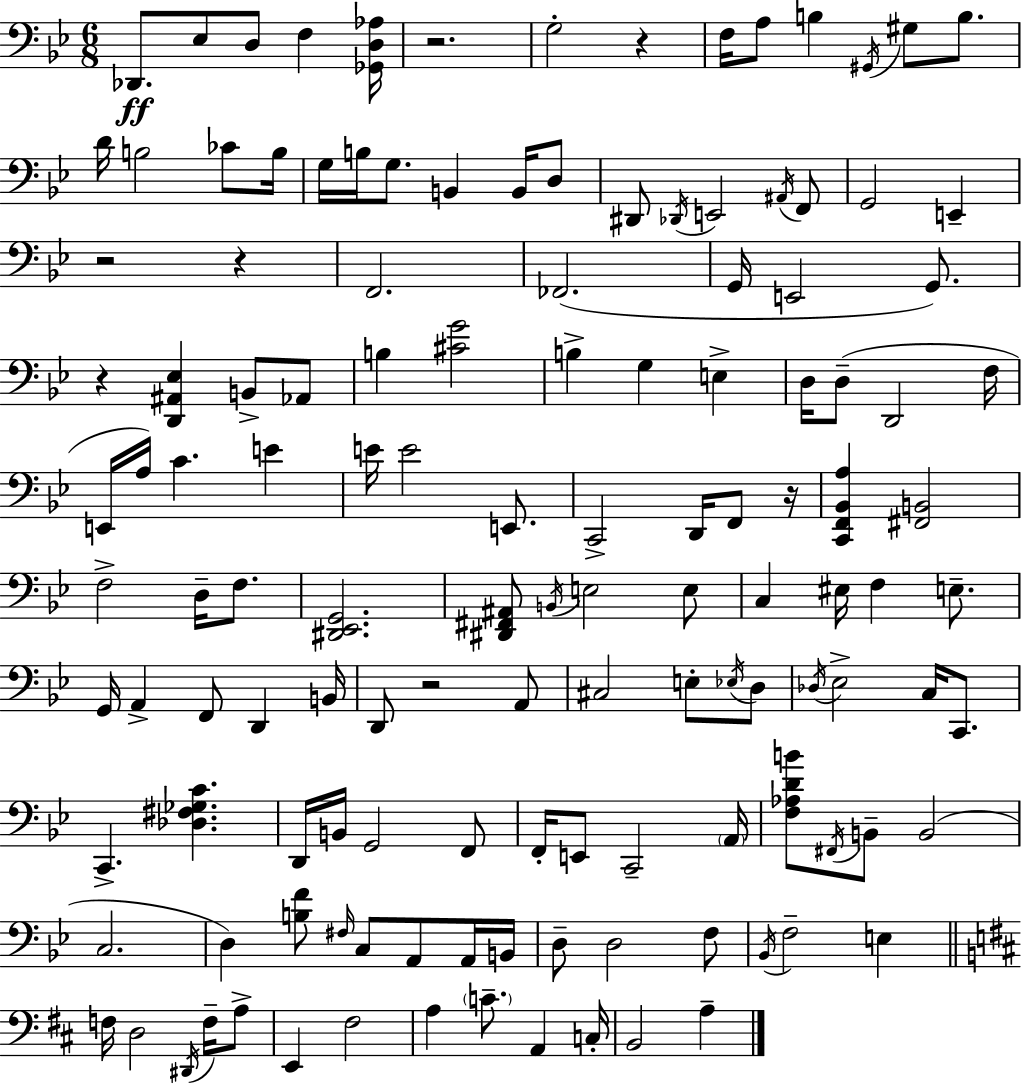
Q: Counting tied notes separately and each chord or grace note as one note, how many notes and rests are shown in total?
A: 133